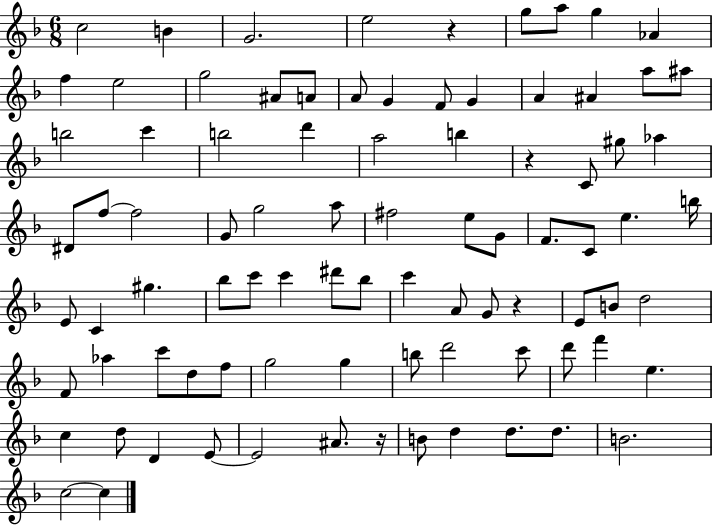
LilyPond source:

{
  \clef treble
  \numericTimeSignature
  \time 6/8
  \key f \major
  c''2 b'4 | g'2. | e''2 r4 | g''8 a''8 g''4 aes'4 | \break f''4 e''2 | g''2 ais'8 a'8 | a'8 g'4 f'8 g'4 | a'4 ais'4 a''8 ais''8 | \break b''2 c'''4 | b''2 d'''4 | a''2 b''4 | r4 c'8 gis''8 aes''4 | \break dis'8 f''8~ f''2 | g'8 g''2 a''8 | fis''2 e''8 g'8 | f'8. c'8 e''4. b''16 | \break e'8 c'4 gis''4. | bes''8 c'''8 c'''4 dis'''8 bes''8 | c'''4 a'8 g'8 r4 | e'8 b'8 d''2 | \break f'8 aes''4 c'''8 d''8 f''8 | g''2 g''4 | b''8 d'''2 c'''8 | d'''8 f'''4 e''4. | \break c''4 d''8 d'4 e'8~ | e'2 ais'8. r16 | b'8 d''4 d''8. d''8. | b'2. | \break c''2~ c''4 | \bar "|."
}